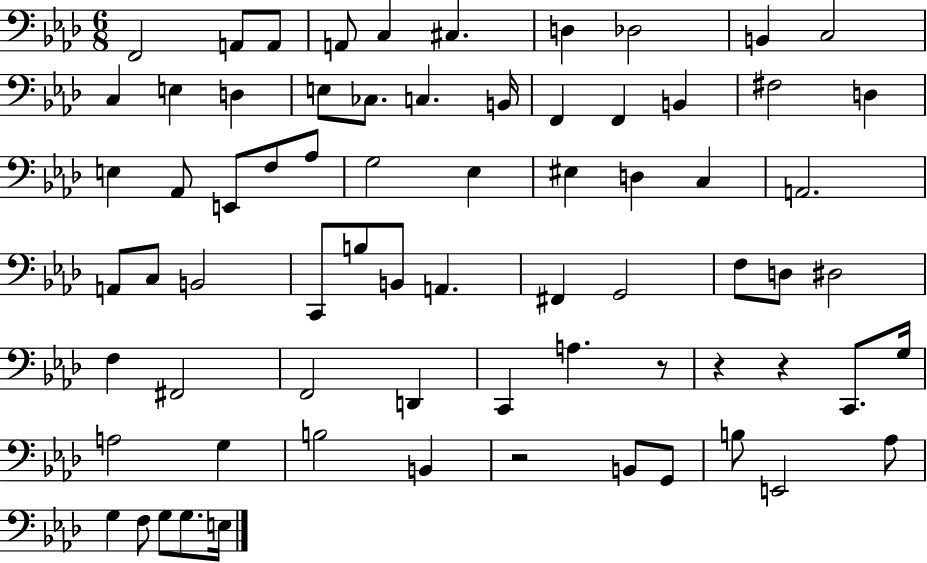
F2/h A2/e A2/e A2/e C3/q C#3/q. D3/q Db3/h B2/q C3/h C3/q E3/q D3/q E3/e Cb3/e. C3/q. B2/s F2/q F2/q B2/q F#3/h D3/q E3/q Ab2/e E2/e F3/e Ab3/e G3/h Eb3/q E#3/q D3/q C3/q A2/h. A2/e C3/e B2/h C2/e B3/e B2/e A2/q. F#2/q G2/h F3/e D3/e D#3/h F3/q F#2/h F2/h D2/q C2/q A3/q. R/e R/q R/q C2/e. G3/s A3/h G3/q B3/h B2/q R/h B2/e G2/e B3/e E2/h Ab3/e G3/q F3/e G3/e G3/e. E3/s